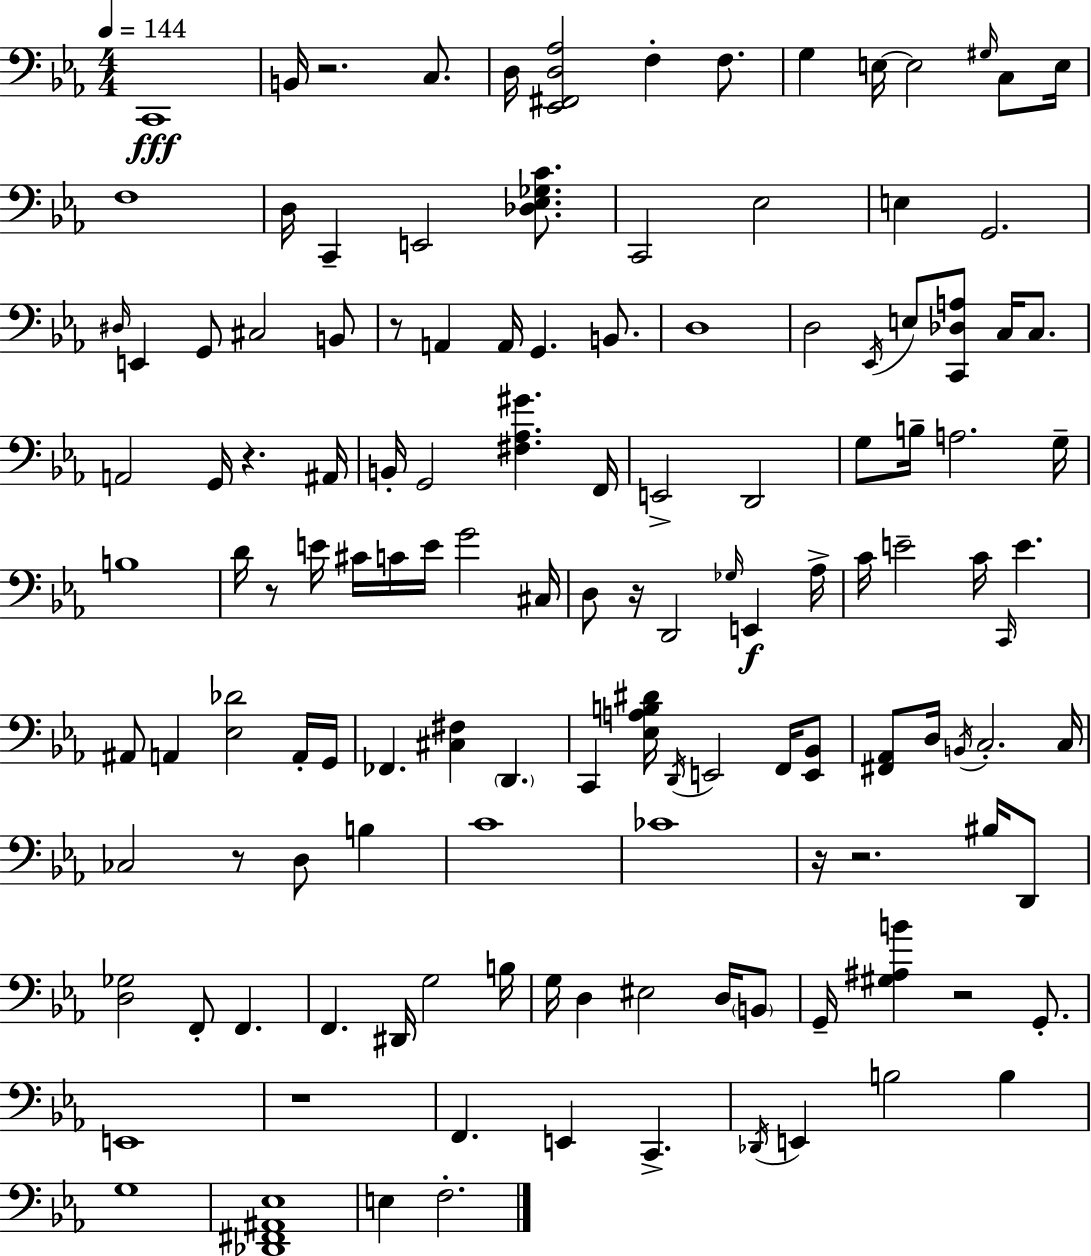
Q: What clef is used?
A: bass